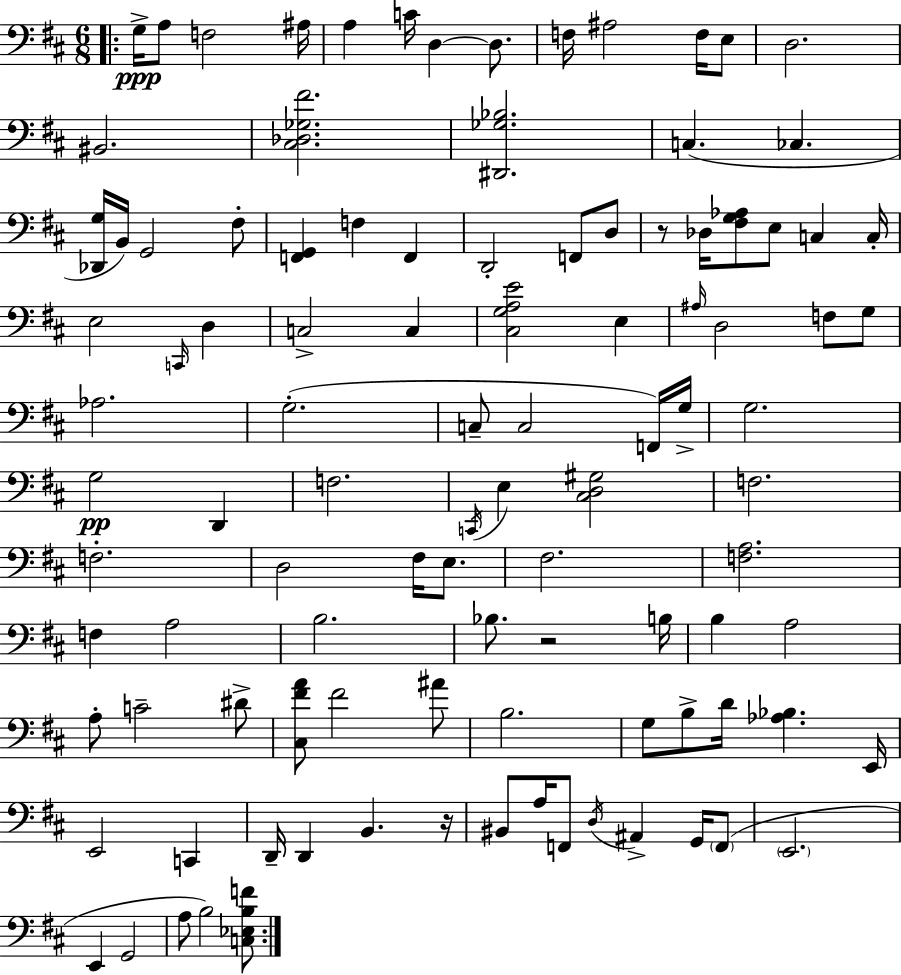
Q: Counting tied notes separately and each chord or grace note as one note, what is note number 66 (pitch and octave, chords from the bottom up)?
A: A3